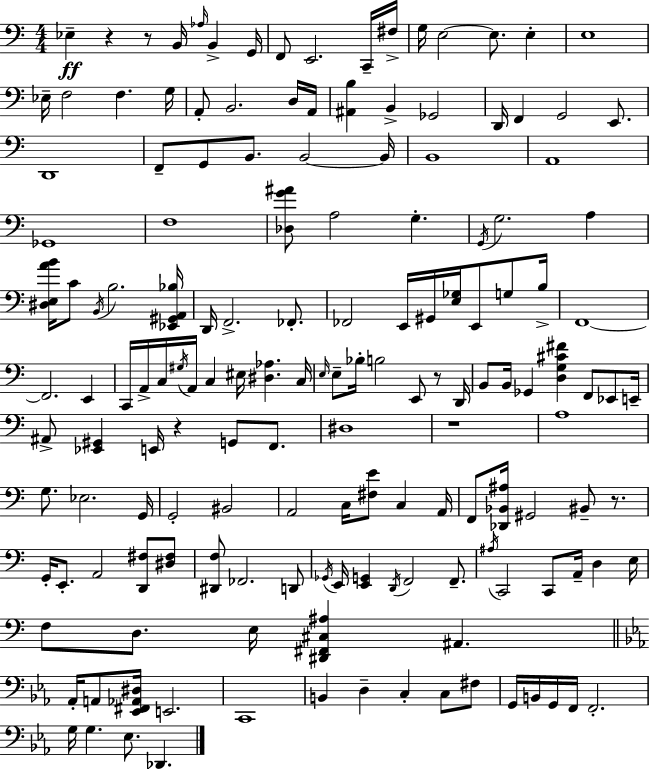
X:1
T:
M:4/4
L:1/8
K:C clef=bass
!ff!!tenuto!_E,2 z2 z B,,/2 {_A,/2} !accent!B,,2 G,,/2 | F,, E,,6 !tenuto!C,,/2 !accent!^F,/2 | G,/2 E,4- E,3/2 .E,2 | E,8 |
!tenuto!_E,/2 F,4 F,3 G,/2 | .A,, B,,6 D,/2 A,,/2 | [^A,,B,]2 !accent!B,,2 _G,,4 | D,,/2 F,,2 G,,4 E,,3/2 |
D,,8 | !tenuto!F,, G,, B,,3/2 B,,4- B,,/2 | B,,8 | A,,8 |
_G,,8 | F,8 | [_D,G^A] =A,4 .G,3 | {/G,,/2} G,6 A,2 |
[^D,E,AB]/2 C {/B,,/2} B,6 [_E,,^G,,A,,_B,]/2 | D,,/2 !accent!F,,6 ._F,,3/2 | _F,,4 E,,/2 ^G,,/2 [E,_G,]/2 E,, =G, !accent!B,/2 | F,,8- |
F,,6 E,,2 | C,,/2 !accent!A,,/2 C,/2 {/^G,/2} A,,/2 C,2 ^E,/2 [^D,_A,]3 C,/2 | {E,/2} !tenuto!E, ._B,/2 =B,4 E,, z D,,/2 | B,, B,,/2 _G,,2 [D,=G,^C^F]2 =F,, _E,, !tenuto!=E,,/2 |
!accent!^A,, [_E,,^G,,]2 =E,,/2 z2 =G,, F,,3/2 | ^D,8 | z8 | A,8 |
G,3/2 _E,6 G,,/2 | .G,,4 ^B,,4 | A,,4 C,/2 [^F,E] C,2 A,,/2 | F,, [_D,,_B,,^A,]/2 ^G,,4 !tenuto!^B,, z3/2 |
.G,,/2 .E,,3/2 A,,4 [D,,^F,] [^D,^F,] | [^D,,F,] _F,,6 =D,, | {/_G,,/2} E,,/2 [E,,=G,,]2 {/D,,/2} F,,4 !tenuto!F,,3/2 | {/^A,/2} C,,4 C,, !tenuto!=A,,/2 D,2 E,/2 |
F, D,3/2 E,/2 [^D,,^F,,^C,^A,]2 ^A,,3 ||
K:Eb clef=bass
.A,,/2 =A,, [E,,^F,,_A,,^D,]/2 =E,,6 | C,,8 | =B,,2 !tenuto!D,2 .C,2 C, ^F, | G,,/2 =B,,/2 G,,/2 F,,/2 .F,,6 |
G,/2 G,3 E,3/2 _D,,3 |]